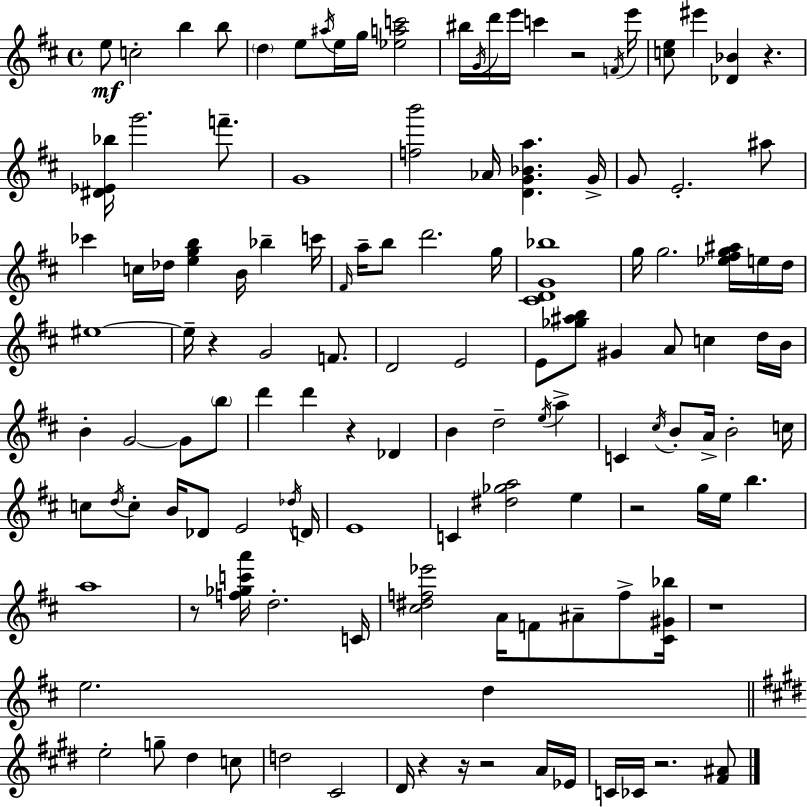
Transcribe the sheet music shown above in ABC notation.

X:1
T:
M:C
L:1/8
K:D
!mf!e .=c4 b2 b | d2 e {/^a/2} e/2 g/2 [_e=a=c']4 | ^b/2 {/G/2} d'/2 e'/2 =c'2 z4 {/=F/2} e'/2 | [=ce] ^e'2 [_D_B]2 z3 |
[^D_E_b]/2 g'6 !tenuto!=f'3/2 | G8 | [=fb']4 _A/2 [DG_B=a]3 !accent!G/2 | G .E6 ^a |
_c'2 =c/2 _d/2 [egb]2 B/2 !tenuto!_b2 =c'/2 | {F/2} !tenuto!a/2 b d'6 g/2 | [CDG_b]8 | g/2 g6 [_efg^a]/2 =e/2 d/2 |
^e8- | !tenuto!^e/2 z2 G4 =F3/2 | D4 E4 | E [_g^ab] ^G2 =A =c2 d/2 B/2 |
.B2 G4- G b | d'2 d'2 z2 _D2 | B2 !tenuto!d4 {/e/2} !accent!a2 | =C2 {/^c/2} .B !accent!A/2 .B4 =c/2 |
=c {/d/2} .=c B/2 _D E4 {/_d/2} =D/2 | E8 | =C2 [^d_ga]4 e2 | z4 g/2 e/2 b3 |
a8 | z [=f_g=c'a']/2 .d6 =C/2 | [c^d=f_e']4 A/2 =F !tenuto!^A !accent!=f [C^G_b]/2 | z8 |
e6 d2 ||
K:E
.e4 !tenuto!=g d2 =c | =d4 C4 | D/2 z2 z/2 z4 A/2 _E/2 | =C/2 _C/2 z6 [F^A] |]